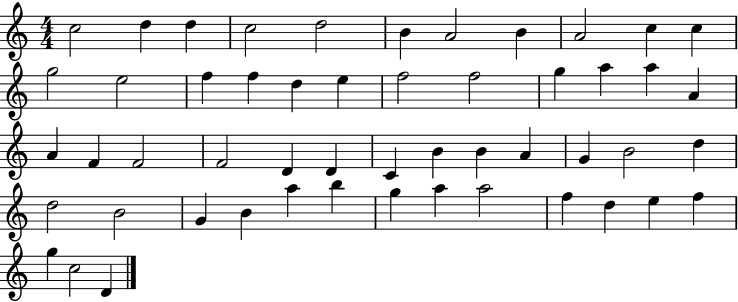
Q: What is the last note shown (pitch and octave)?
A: D4